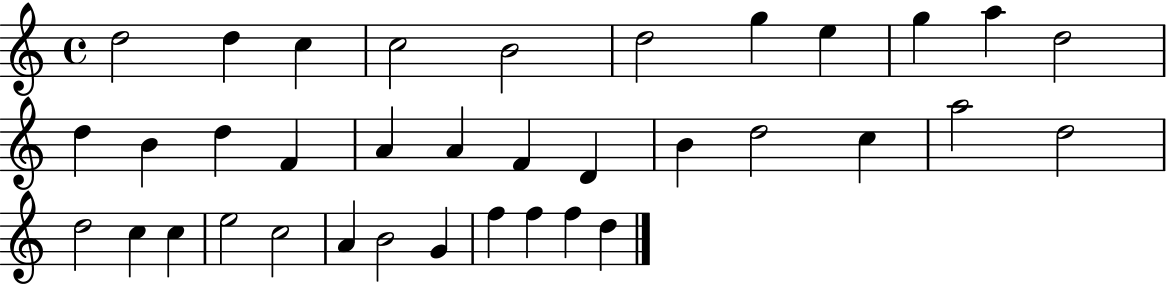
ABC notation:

X:1
T:
M:C
L:1/8
K:C
d4 d2 c2 | c4 B4 | d4 g2 e2 | g2 a2 d4 |
d2 B2 d2 F2 | A2 A2 F2 D2 | B2 d4 c2 | a4 d4 |
d4 c2 c2 | e4 c4 | A2 B4 G2 | f2 f2 f2 d2 |]